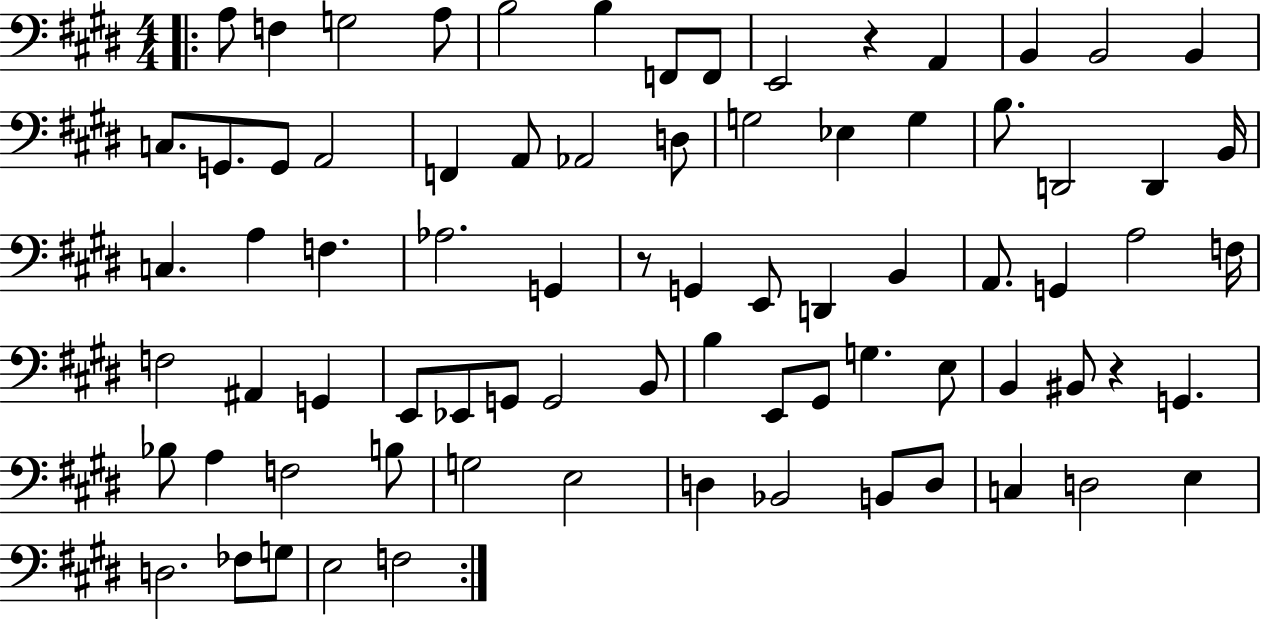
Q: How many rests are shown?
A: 3